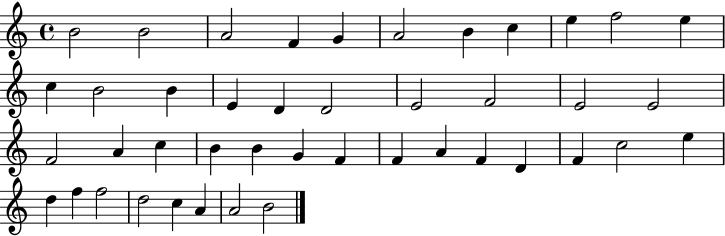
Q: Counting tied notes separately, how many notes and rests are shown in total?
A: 43